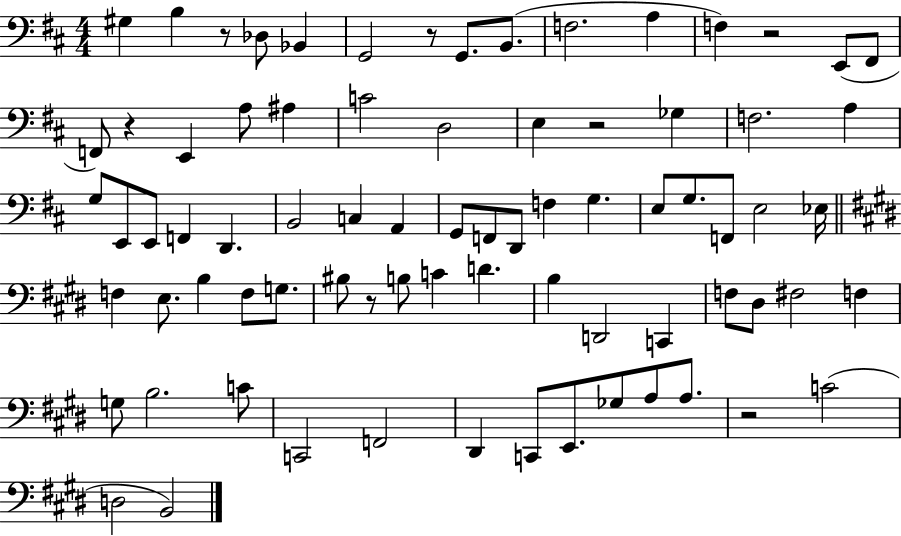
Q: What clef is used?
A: bass